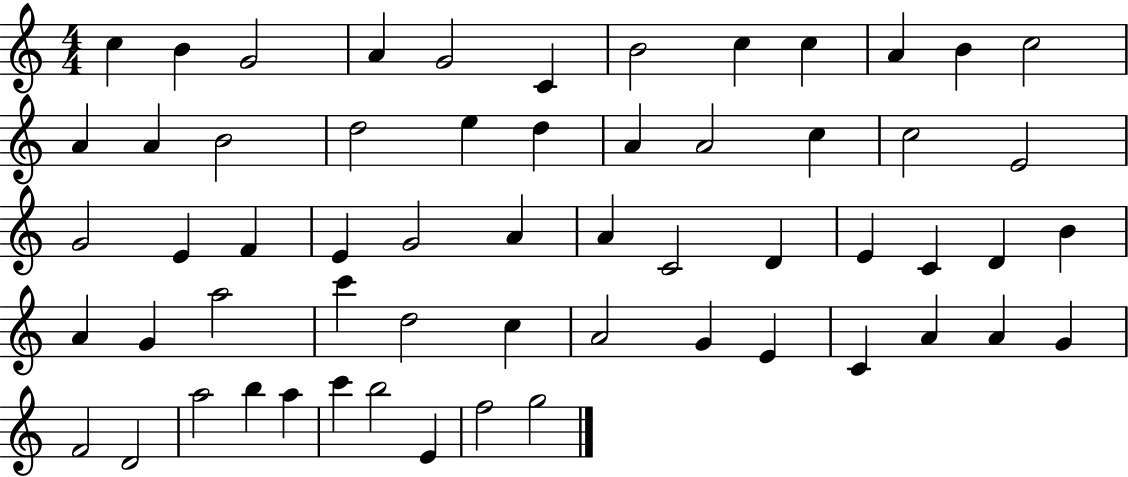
X:1
T:
M:4/4
L:1/8
K:C
c2 B2 G4 | A2 G4 C2 | B4 c2 c2 | A2 B2 c4 |
A2 A2 B4 | d4 e2 d2 | A2 A4 c2 | c4 E4 |
G4 E2 F2 | E2 G4 A2 | A2 C4 D2 | E2 C2 D2 B2 |
A2 G2 a4 | c'2 d4 c2 | A4 G2 E2 | C2 A2 A2 G2 |
F4 D4 | a4 b2 a2 | c'2 b4 E2 | f4 g4 |]